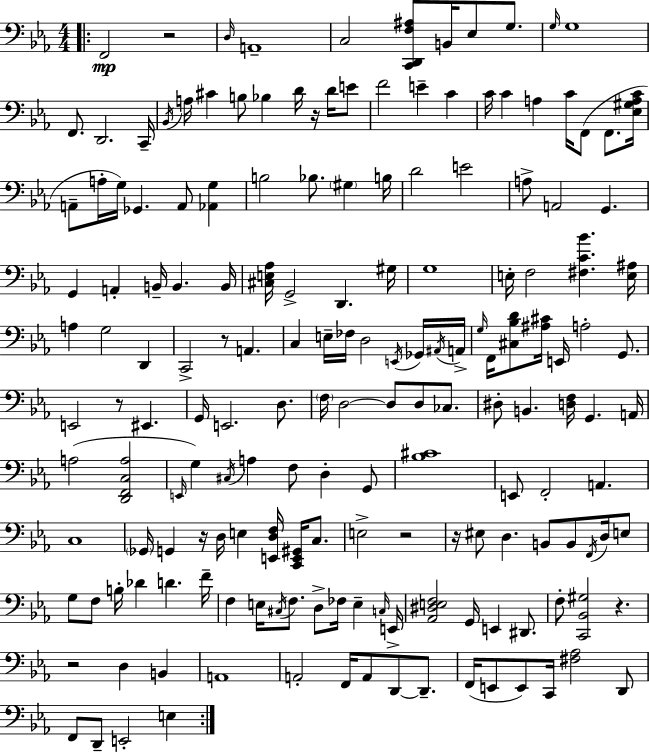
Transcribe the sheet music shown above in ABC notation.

X:1
T:
M:4/4
L:1/8
K:Cm clef=bass
|: !mp!F,,4 z4 | {D,/2} !tenuto!=A,,8 | C,4 [C,,D,,F,^A,] =B,,/2 E, G,3/2 | {G,/2} G,8 |
F,,3/2 D,,6 !tenuto!C,,/2 | {/B,,/2} =A,/2 ^C2 =B, _B,2 D/2 z/2 D/2 =E | F4 !tenuto!=E2 C2 | C/2 C2 =A,2 C/2 (F,, F,,3/2 [E,^G,=A,C]/2 |
!tenuto!=A,, .=A,/2 G,/2) _G,,3 =A,, [_A,,=G,]2 | =B,4 _B,3/2 ^G,2 =B,/2 | D4 =E4 | !accent!=A, =A,,4 G,,3 |
G,,2 .=A,,2 !tenuto!=B,,/2 =B,,3 =B,,/2 | [^C,=E,A,]/2 !accent!G,,4 D,,3 ^G,/2 | G,8 | .=E,/2 F,4 [^F,CB]3 [=E,^A,]/2 |
=A,2 G,4 D,,2 | !accent!C,,4 z =A,,3 | C,2 !tenuto!=E,/2 _F,/2 D,4 {/=E,,/2} _G,,/2 {/^A,,/2} !accent!=A,,/2 | {G,/2} F,,/2 [^C,B,D] [^A,^C]/2 =E,,/2 .=A,4 G,,3/2 |
=E,,4 z ^E,,3 | G,,/2 =E,,6 D,3/2 | F,/2 D,4- D, D, _C,3/2 | .^D, =B,,3 [=D,F,]/2 G,,3 =A,,/2 |
(=A,4 [D,,F,,C,=A,]4 | {=E,,/2} G,2) {/^C,/2} =A,2 F, .D,2 G,, | [B,^C]8 | =E,, .F,,4 =A,,3 |
C,8 | _G,,/2 =G,,2 z/2 D,/2 =E,2 [=E,,D,F,]/2 [C,,=E,,^G,,]/2 C,3/2 | !accent!=E,4 z4 | z/2 ^E, D,3 =B,, =B,, {/F,,/2} D,/2 =E, |
G, F, .=B,/2 _D2 =D3 !tenuto!F/2 | F,2 =E,/2 {/^C,/2} F,3/2 !accent!D, _F,/2 !tenuto!=E,2 {=C,/2} !accent!=E,,/2 | [A,,^D,=E,F,]4 G,,/2 =E,,2 ^D,,3/2 | .F, [C,,B,,^G,]4 z3 |
z4 D,2 =B,,2 | =A,,8 | .=A,,4 F,,/2 =A,, D,,- !tenuto!D,,3/2 | (F,,/2 =E,, =E,,) C,,/2 [^F,A,]4 D,, |
F,, !tenuto!D,, .=E,,4 =E,2 :|